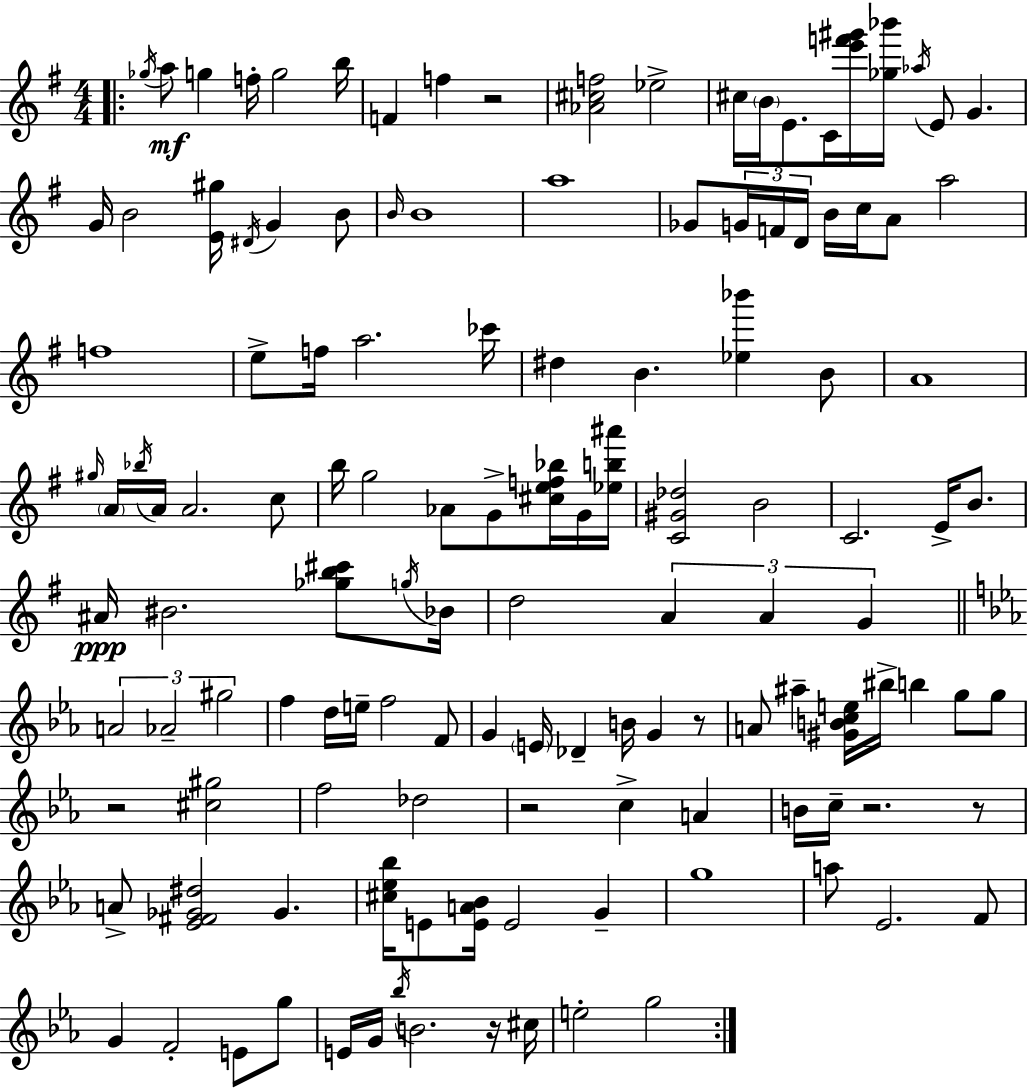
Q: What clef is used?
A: treble